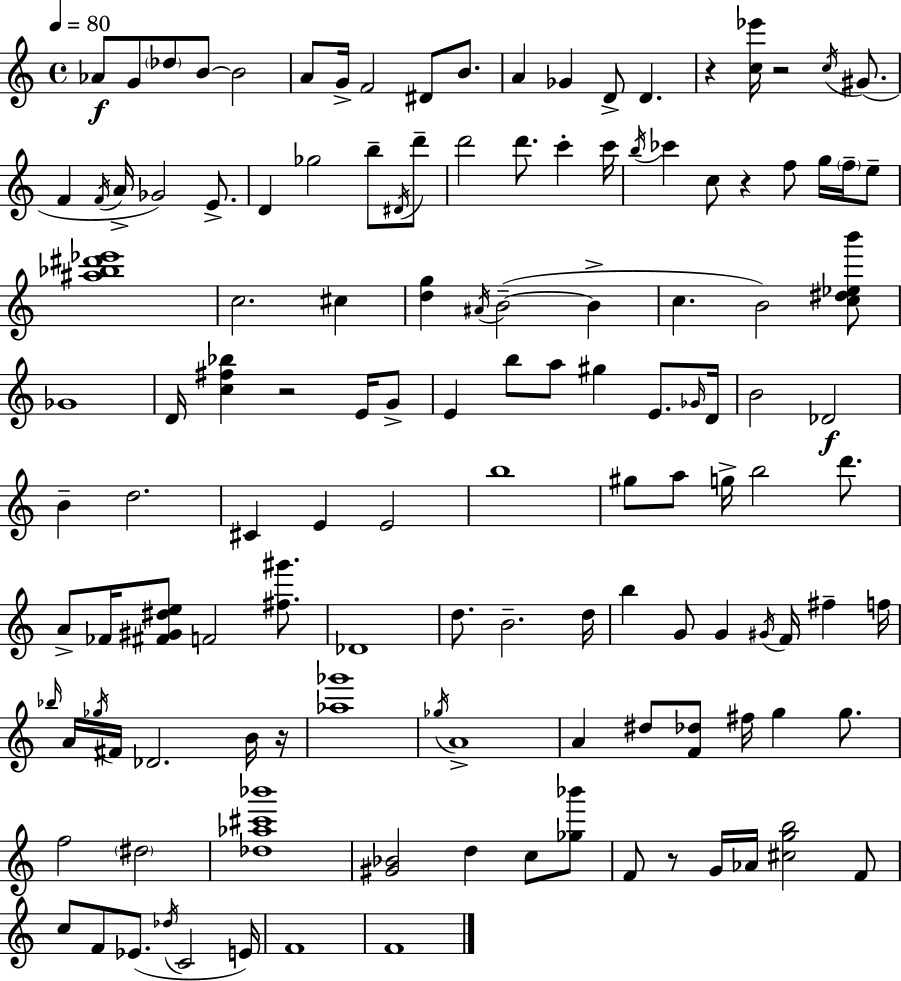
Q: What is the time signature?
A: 4/4